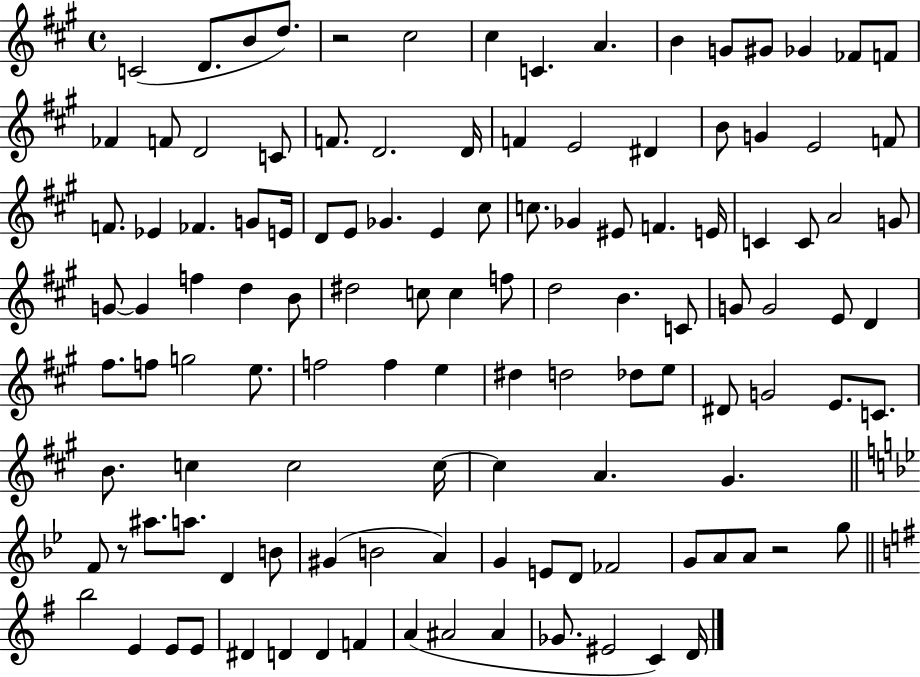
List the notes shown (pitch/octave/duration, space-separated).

C4/h D4/e. B4/e D5/e. R/h C#5/h C#5/q C4/q. A4/q. B4/q G4/e G#4/e Gb4/q Fb4/e F4/e Fb4/q F4/e D4/h C4/e F4/e. D4/h. D4/s F4/q E4/h D#4/q B4/e G4/q E4/h F4/e F4/e. Eb4/q Fb4/q. G4/e E4/s D4/e E4/e Gb4/q. E4/q C#5/e C5/e. Gb4/q E#4/e F4/q. E4/s C4/q C4/e A4/h G4/e G4/e G4/q F5/q D5/q B4/e D#5/h C5/e C5/q F5/e D5/h B4/q. C4/e G4/e G4/h E4/e D4/q F#5/e. F5/e G5/h E5/e. F5/h F5/q E5/q D#5/q D5/h Db5/e E5/e D#4/e G4/h E4/e. C4/e. B4/e. C5/q C5/h C5/s C5/q A4/q. G#4/q. F4/e R/e A#5/e. A5/e. D4/q B4/e G#4/q B4/h A4/q G4/q E4/e D4/e Fb4/h G4/e A4/e A4/e R/h G5/e B5/h E4/q E4/e E4/e D#4/q D4/q D4/q F4/q A4/q A#4/h A#4/q Gb4/e. E#4/h C4/q D4/s